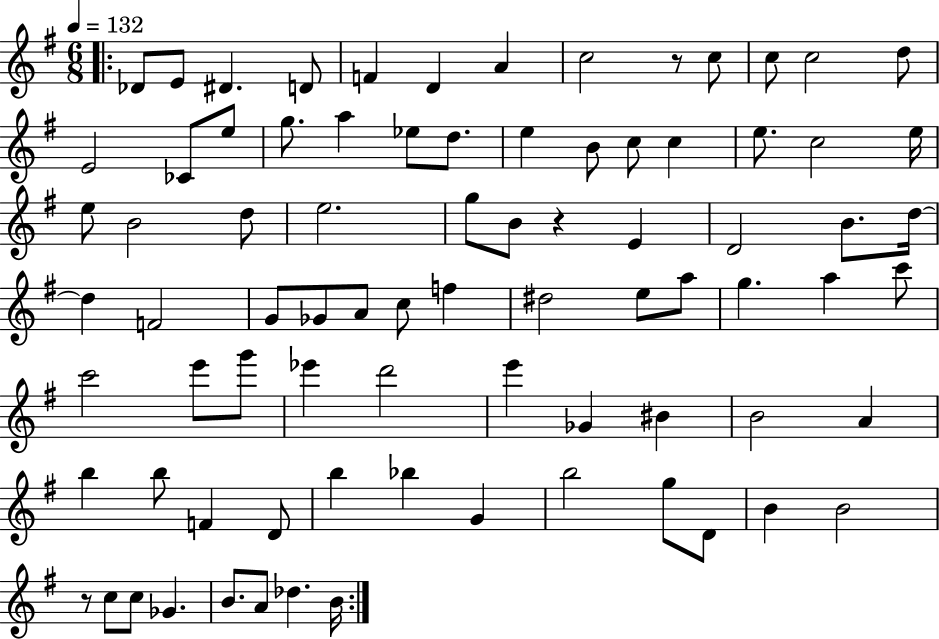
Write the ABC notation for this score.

X:1
T:
M:6/8
L:1/8
Q:1/4=132
K:G
|: _D E ^D3 =D | =F2 D2 A2 | c4 z c | c c4 d |
E4 _C e | g3/2 a2 _e d3/2 | e2 B c c2 | e3/2 c4 e/2 |
e B4 d | e6 | g B z2 E2 | D4 B3/2 d/2- |
d2 =F4 | G _G A c =f2 | ^d4 e a | g3 a2 c' |
c'4 e' g' | _e'2 d'4 | e'2 _G2 ^B2 | B4 A2 |
b2 b =F2 D | b2 _b2 G2 | b4 g D | B2 B4 |
z c c _G3 | B3/2 A _d3 B/2 :|